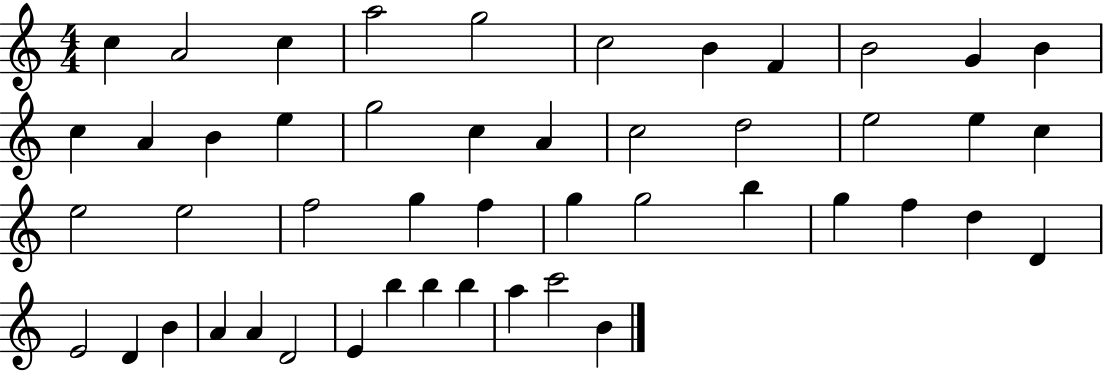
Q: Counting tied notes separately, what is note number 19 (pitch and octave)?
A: C5